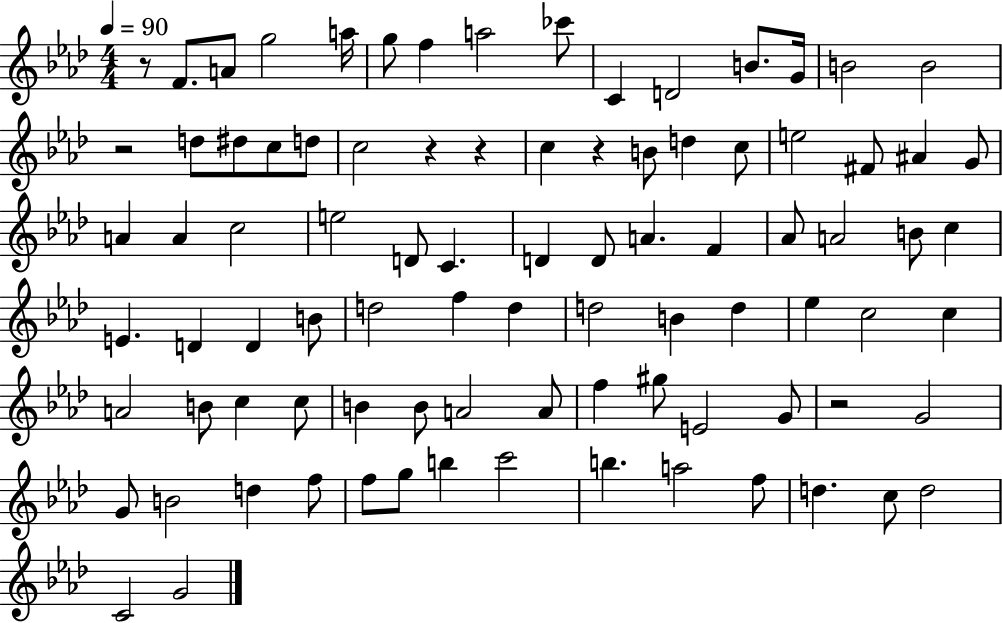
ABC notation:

X:1
T:
M:4/4
L:1/8
Q:1/4=90
K:Ab
z F3/2 =A g4 =a/2 | g f2 =a4 _c' | C2 =D4 =B3/2 G/2 | =B4 =B4 |
z4 =d ^d c =d | c4 z2 z2 | c2 z2 =B =d2 c | =e4 ^F ^A2 G |
=A2 =A2 c4 | =e4 =D C3 | =D2 =D =A3 F2 | A =A4 =B c2 |
=E3 =D2 =D2 =B | =d4 f2 =d2 | =d4 =B2 =d2 | e2 c4 c2 |
=A4 =B c2 c | =B2 =B =A4 =A | f2 ^g =E4 =G | z4 G4 |
G =B4 =d2 f | f g =b2 c'4 | =b3 =a4 f | =d3 c =d4 |
C4 G4 |]